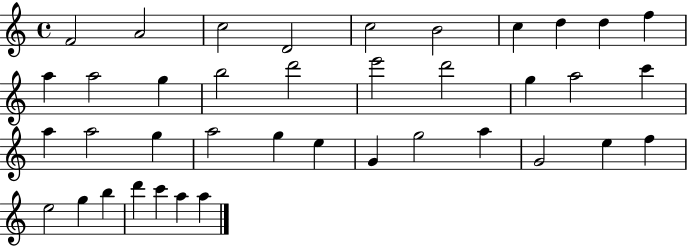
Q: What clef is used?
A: treble